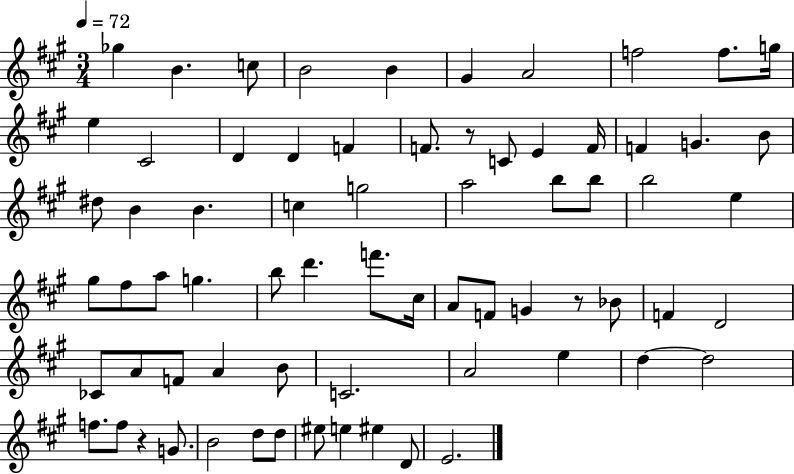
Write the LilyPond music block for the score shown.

{
  \clef treble
  \numericTimeSignature
  \time 3/4
  \key a \major
  \tempo 4 = 72
  ges''4 b'4. c''8 | b'2 b'4 | gis'4 a'2 | f''2 f''8. g''16 | \break e''4 cis'2 | d'4 d'4 f'4 | f'8. r8 c'8 e'4 f'16 | f'4 g'4. b'8 | \break dis''8 b'4 b'4. | c''4 g''2 | a''2 b''8 b''8 | b''2 e''4 | \break gis''8 fis''8 a''8 g''4. | b''8 d'''4. f'''8. cis''16 | a'8 f'8 g'4 r8 bes'8 | f'4 d'2 | \break ces'8 a'8 f'8 a'4 b'8 | c'2. | a'2 e''4 | d''4~ d''2 | \break f''8. f''8 r4 g'8. | b'2 d''8 d''8 | eis''8 e''4 eis''4 d'8 | e'2. | \break \bar "|."
}